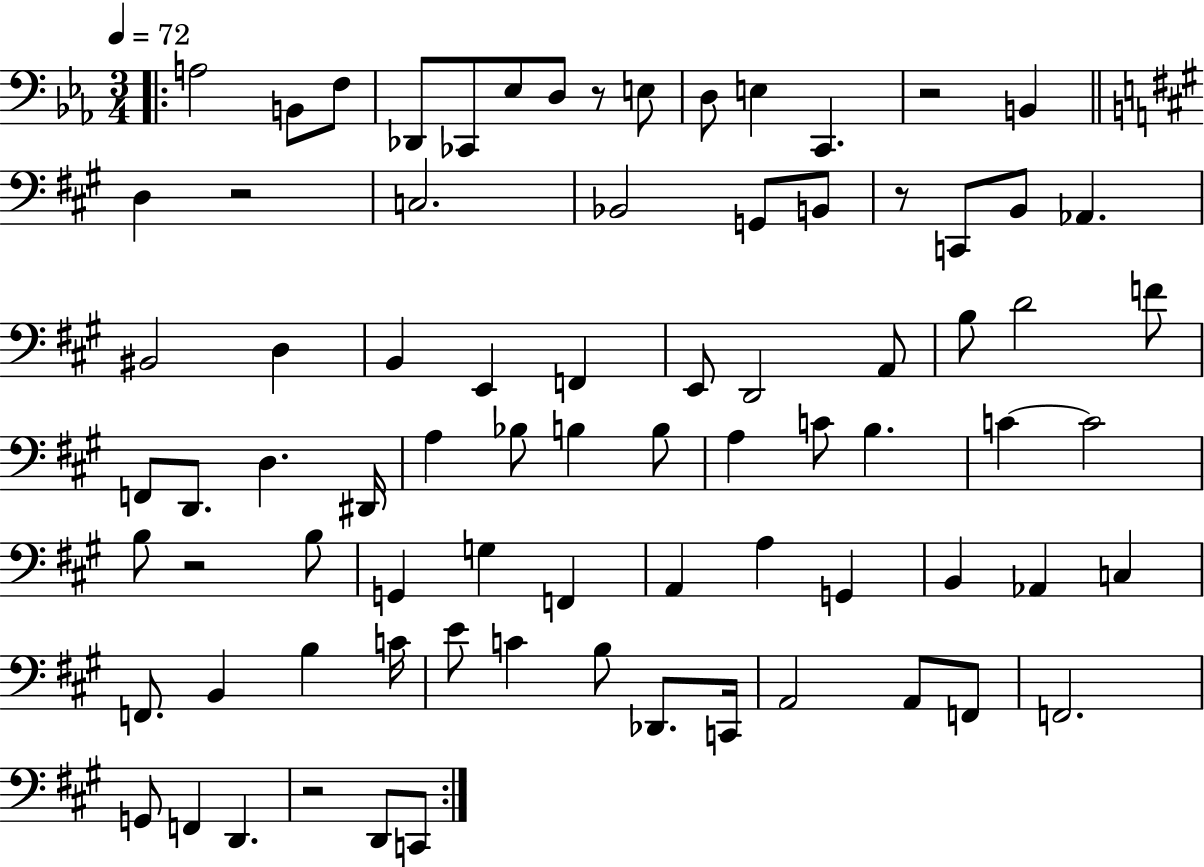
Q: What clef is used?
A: bass